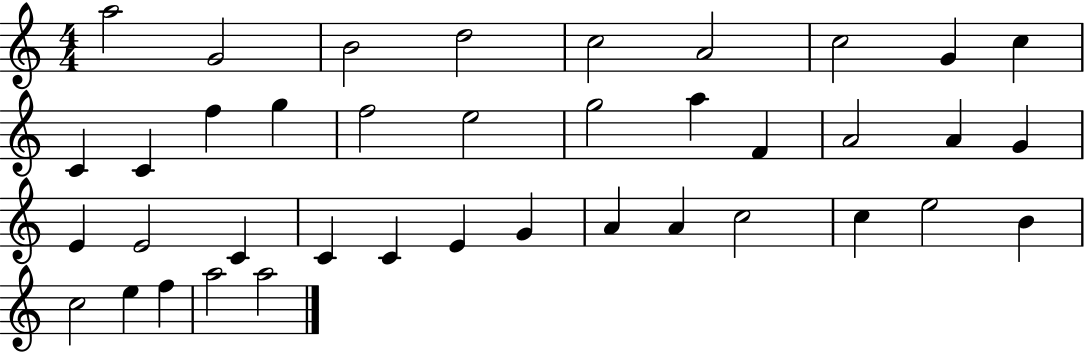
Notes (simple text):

A5/h G4/h B4/h D5/h C5/h A4/h C5/h G4/q C5/q C4/q C4/q F5/q G5/q F5/h E5/h G5/h A5/q F4/q A4/h A4/q G4/q E4/q E4/h C4/q C4/q C4/q E4/q G4/q A4/q A4/q C5/h C5/q E5/h B4/q C5/h E5/q F5/q A5/h A5/h